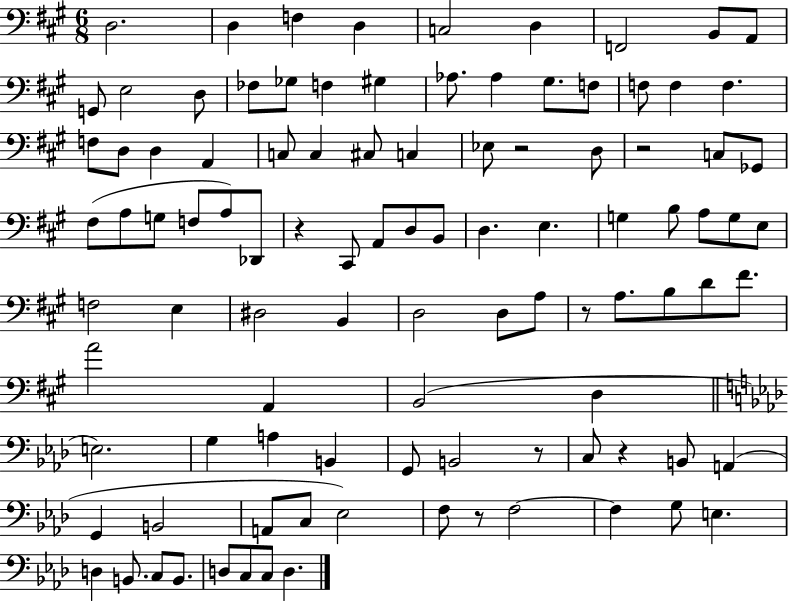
{
  \clef bass
  \numericTimeSignature
  \time 6/8
  \key a \major
  d2. | d4 f4 d4 | c2 d4 | f,2 b,8 a,8 | \break g,8 e2 d8 | fes8 ges8 f4 gis4 | aes8. aes4 gis8. f8 | f8 f4 f4. | \break f8 d8 d4 a,4 | c8 c4 cis8 c4 | ees8 r2 d8 | r2 c8 ges,8 | \break fis8( a8 g8 f8 a8) des,8 | r4 cis,8 a,8 d8 b,8 | d4. e4. | g4 b8 a8 g8 e8 | \break f2 e4 | dis2 b,4 | d2 d8 a8 | r8 a8. b8 d'8 fis'8. | \break a'2 a,4 | b,2( d4 | \bar "||" \break \key aes \major e2.) | g4 a4 b,4 | g,8 b,2 r8 | c8 r4 b,8 a,4( | \break g,4 b,2 | a,8 c8 ees2) | f8 r8 f2~ | f4 g8 e4. | \break d4 b,8. c8 b,8. | d8 c8 c8 d4. | \bar "|."
}